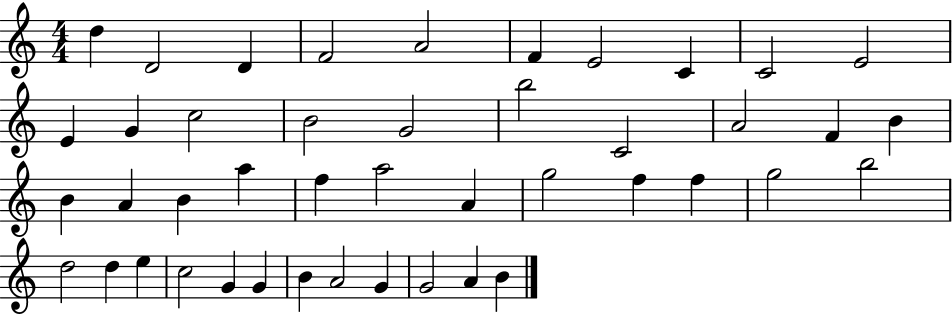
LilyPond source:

{
  \clef treble
  \numericTimeSignature
  \time 4/4
  \key c \major
  d''4 d'2 d'4 | f'2 a'2 | f'4 e'2 c'4 | c'2 e'2 | \break e'4 g'4 c''2 | b'2 g'2 | b''2 c'2 | a'2 f'4 b'4 | \break b'4 a'4 b'4 a''4 | f''4 a''2 a'4 | g''2 f''4 f''4 | g''2 b''2 | \break d''2 d''4 e''4 | c''2 g'4 g'4 | b'4 a'2 g'4 | g'2 a'4 b'4 | \break \bar "|."
}